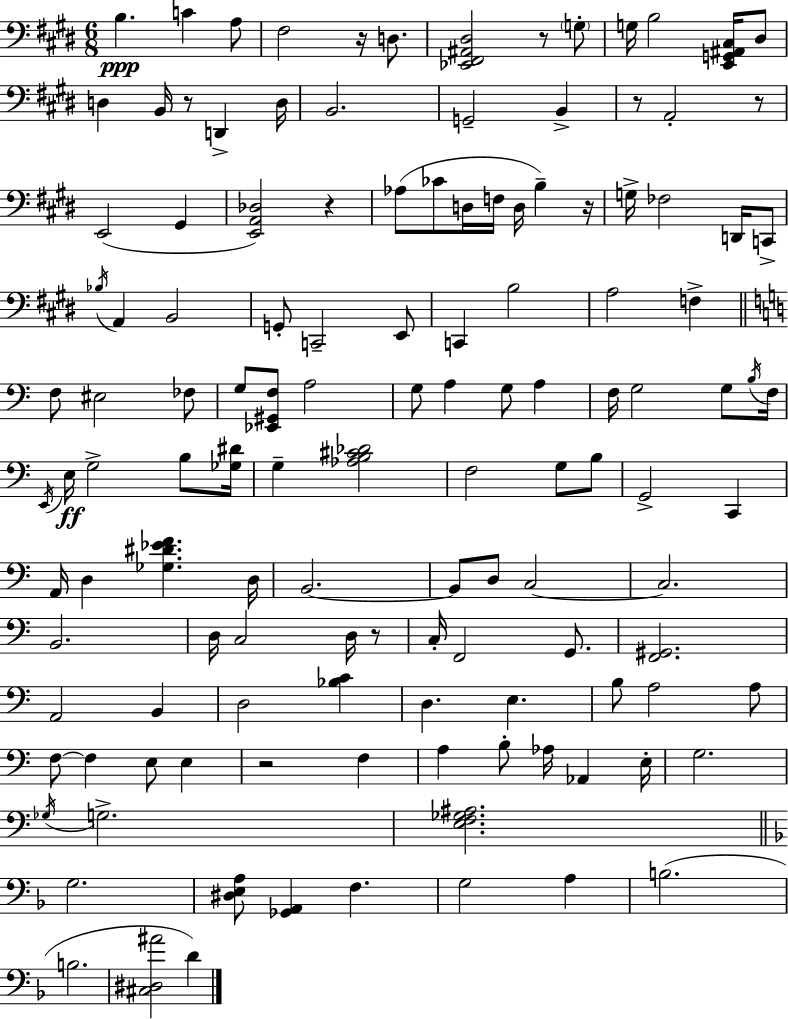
B3/q. C4/q A3/e F#3/h R/s D3/e. [Eb2,F#2,A#2,D#3]/h R/e G3/e G3/s B3/h [E2,G2,A#2,C#3]/s D#3/e D3/q B2/s R/e D2/q D3/s B2/h. G2/h B2/q R/e A2/h R/e E2/h G#2/q [E2,A2,Db3]/h R/q Ab3/e Cb4/e D3/s F3/s D3/s B3/q R/s G3/s Fb3/h D2/s C2/e {Bb3/s} A2/q B2/h G2/e C2/h E2/e C2/q B3/h A3/h F3/q F3/e E#3/h Fb3/e G3/e [Eb2,G#2,F3]/e A3/h G3/e A3/q G3/e A3/q F3/s G3/h G3/e {B3/s} F3/s {E2/s} E3/s G3/h B3/e [Gb3,D#4]/s G3/q [Ab3,B3,C#4,Db4]/h F3/h G3/e B3/e G2/h C2/q A2/s D3/q [Gb3,D#4,Eb4,F4]/q. D3/s B2/h. B2/e D3/e C3/h C3/h. B2/h. D3/s C3/h D3/s R/e C3/s F2/h G2/e. [F2,G#2]/h. A2/h B2/q D3/h [Bb3,C4]/q D3/q. E3/q. B3/e A3/h A3/e F3/e F3/q E3/e E3/q R/h F3/q A3/q B3/e Ab3/s Ab2/q E3/s G3/h. {Gb3/s} G3/h. [E3,F3,Gb3,A#3]/h. G3/h. [D#3,E3,A3]/e [Gb2,A2]/q F3/q. G3/h A3/q B3/h. B3/h. [C#3,D#3,A#4]/h D4/q